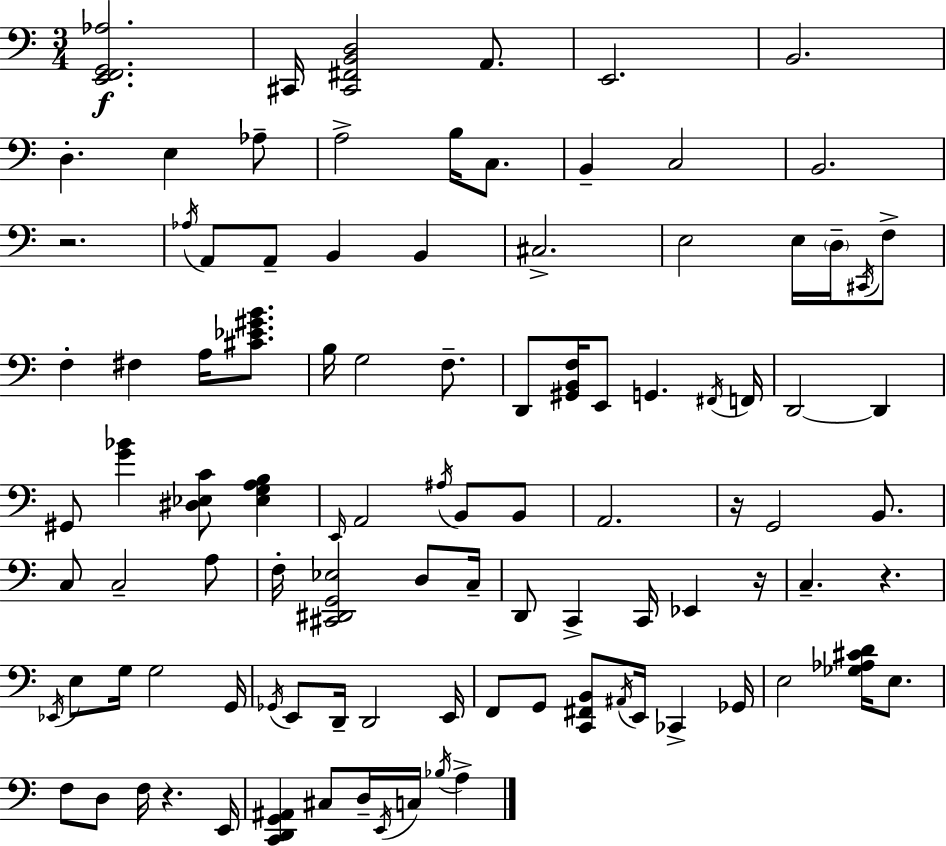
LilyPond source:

{
  \clef bass
  \numericTimeSignature
  \time 3/4
  \key a \minor
  <e, f, g, aes>2.\f | cis,16 <cis, fis, b, d>2 a,8. | e,2. | b,2. | \break d4.-. e4 aes8-- | a2-> b16 c8. | b,4-- c2 | b,2. | \break r2. | \acciaccatura { aes16 } a,8 a,8-- b,4 b,4 | cis2.-> | e2 e16 \parenthesize d16-- \acciaccatura { cis,16 } f8-> | \break f4-. fis4 a16 <cis' ees' gis' b'>8. | b16 g2 f8.-- | d,8 <gis, b, f>16 e,8 g,4. \acciaccatura { fis,16 } f,16 | d,2~ d,4 | \break gis,8 <g' bes'>4 <dis ees c'>8 <ees g a b>4 | \grace { e,16 } a,2 \acciaccatura { ais16 } b,8 b,8 | a,2. | r16 g,2 b,8. | \break c8 c2-- a8 | f16-. <cis, dis, g, ees>2 d8 c16-- | d,8 c,4-> c,16 ees,4 r16 | c4.-- r4. | \break \acciaccatura { ees,16 } e8 g16 g2 g,16 | \acciaccatura { ges,16 } e,8 d,16-- d,2 e,16 | f,8 g,8 <c, fis, b,>8 \acciaccatura { ais,16 } e,16 ces,4-> ges,16 | e2 <ges aes cis' d'>16 e8. | \break f8 d8 f16 r4. e,16 | <c, d, g, ais,>4 cis8 d16-- \acciaccatura { e,16 } c16 \acciaccatura { bes16 } a4-> | \bar "|."
}